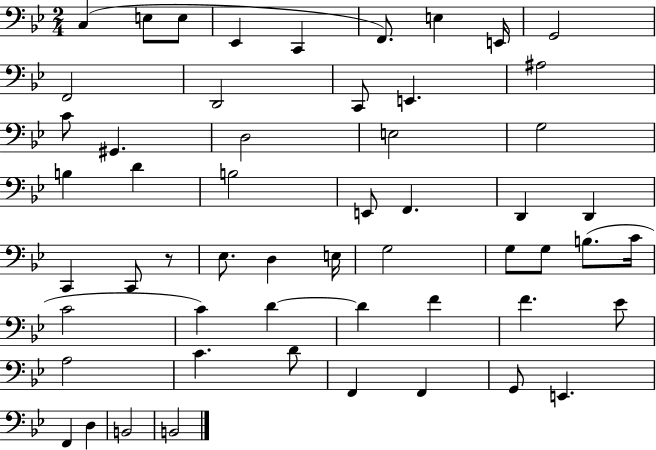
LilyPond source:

{
  \clef bass
  \numericTimeSignature
  \time 2/4
  \key bes \major
  c4( e8 e8 | ees,4 c,4 | f,8.) e4 e,16 | g,2 | \break f,2 | d,2 | c,8 e,4. | ais2 | \break c'8 gis,4. | d2 | e2 | g2 | \break b4 d'4 | b2 | e,8 f,4. | d,4 d,4 | \break c,4 c,8 r8 | ees8. d4 e16 | g2 | g8 g8 b8.( c'16 | \break c'2 | c'4) d'4~ | d'4 f'4 | f'4. ees'8 | \break a2 | c'4. d'8 | f,4 f,4 | g,8 e,4. | \break f,4 d4 | b,2 | b,2 | \bar "|."
}